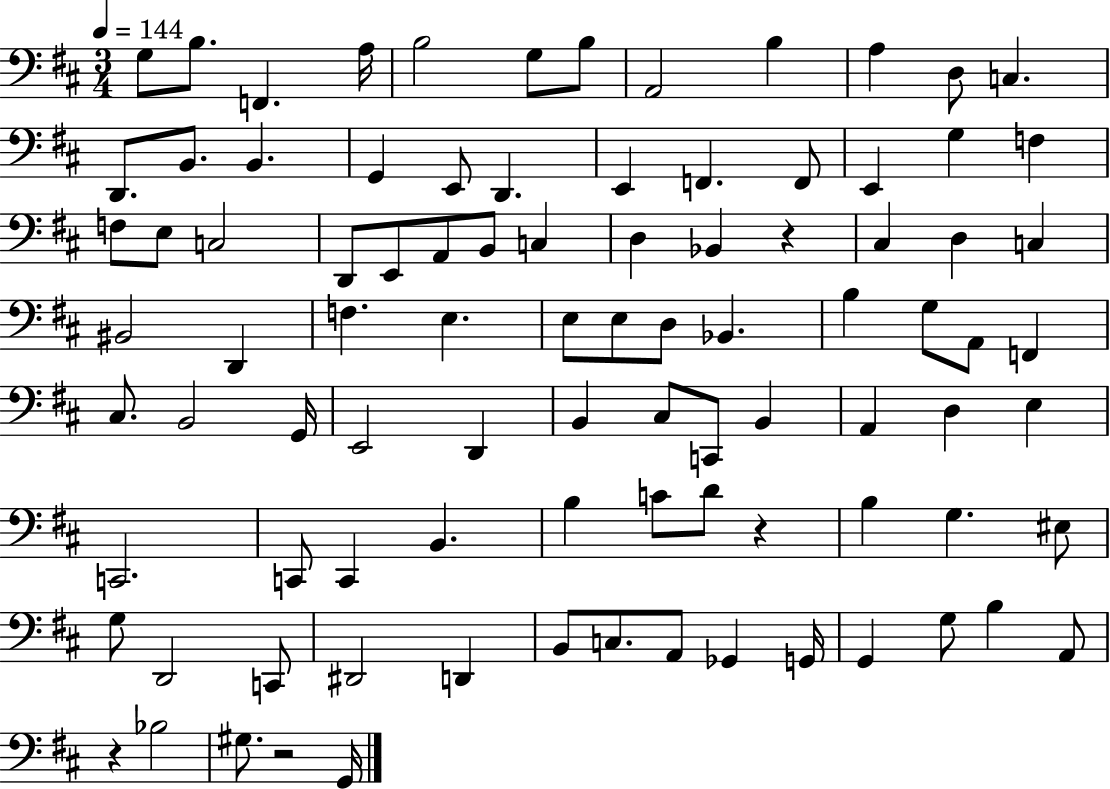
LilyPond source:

{
  \clef bass
  \numericTimeSignature
  \time 3/4
  \key d \major
  \tempo 4 = 144
  g8 b8. f,4. a16 | b2 g8 b8 | a,2 b4 | a4 d8 c4. | \break d,8. b,8. b,4. | g,4 e,8 d,4. | e,4 f,4. f,8 | e,4 g4 f4 | \break f8 e8 c2 | d,8 e,8 a,8 b,8 c4 | d4 bes,4 r4 | cis4 d4 c4 | \break bis,2 d,4 | f4. e4. | e8 e8 d8 bes,4. | b4 g8 a,8 f,4 | \break cis8. b,2 g,16 | e,2 d,4 | b,4 cis8 c,8 b,4 | a,4 d4 e4 | \break c,2. | c,8 c,4 b,4. | b4 c'8 d'8 r4 | b4 g4. eis8 | \break g8 d,2 c,8 | dis,2 d,4 | b,8 c8. a,8 ges,4 g,16 | g,4 g8 b4 a,8 | \break r4 bes2 | gis8. r2 g,16 | \bar "|."
}